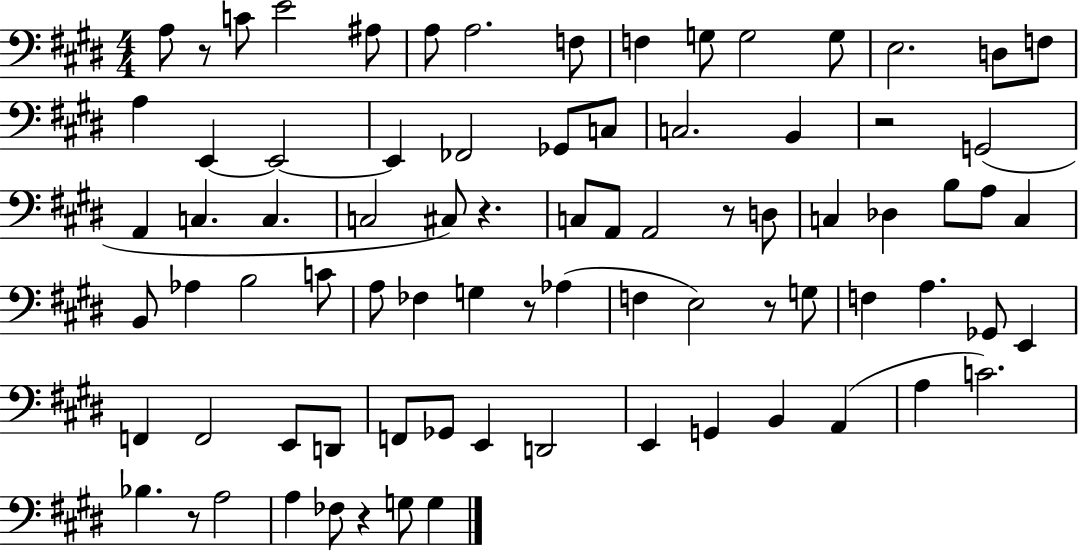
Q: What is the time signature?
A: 4/4